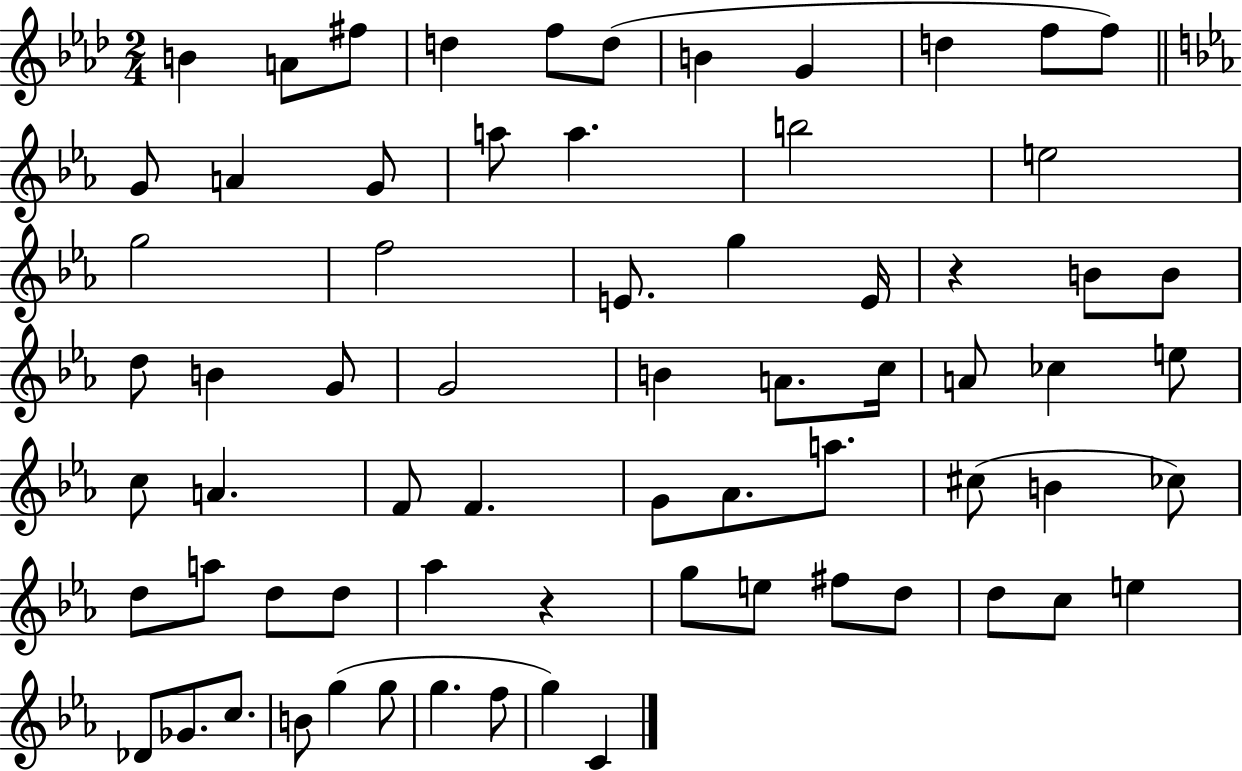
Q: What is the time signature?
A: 2/4